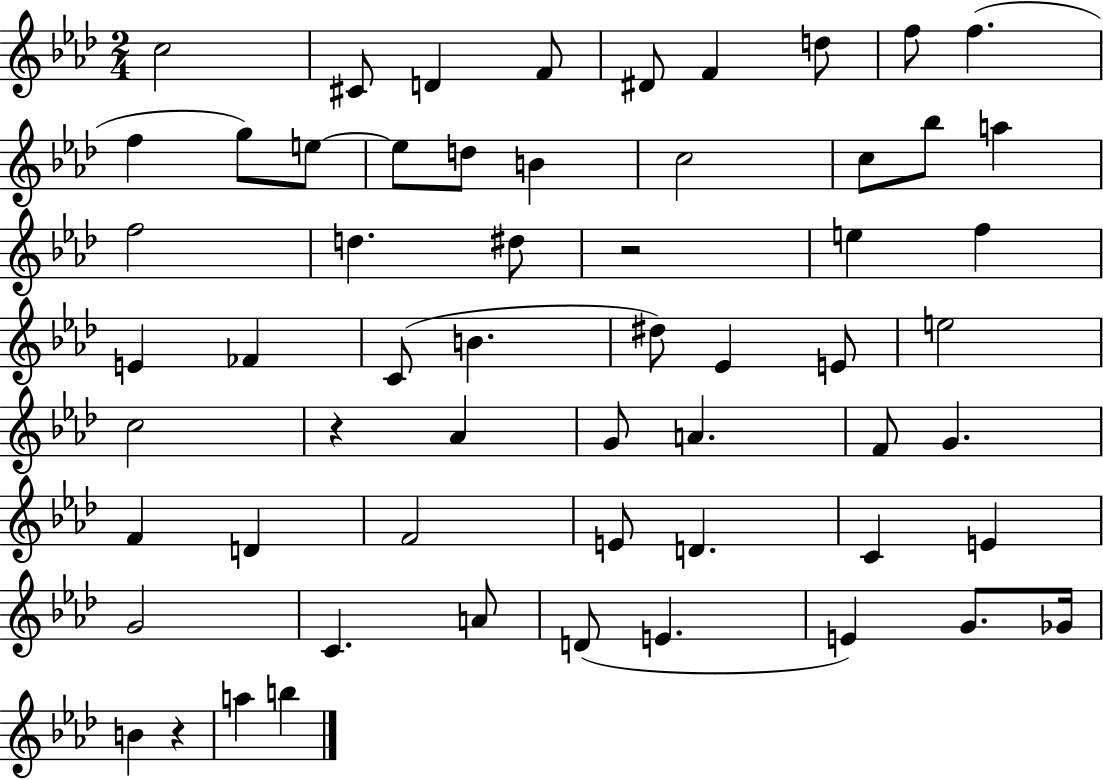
X:1
T:
M:2/4
L:1/8
K:Ab
c4 | ^C =D2 F | ^D F2 =d | f (f3 |
f2 g) =e- | =e =d =B2 | c4 | c b =a2 |
f4 | =d3 ^d | z4 | =e2 f2 |
=E2 _F2 | (C =B3 | ^d) E2 =E | =e4 |
c4 | z2 A2 | G =A3 | F G3 |
F2 =D2 | F4 | =E =D3 | C2 =E2 |
G4 | C3 =A | (=D =E3 | =E2) G3/2 _G/2 |
=B2 z2 | =a2 =b2 |]